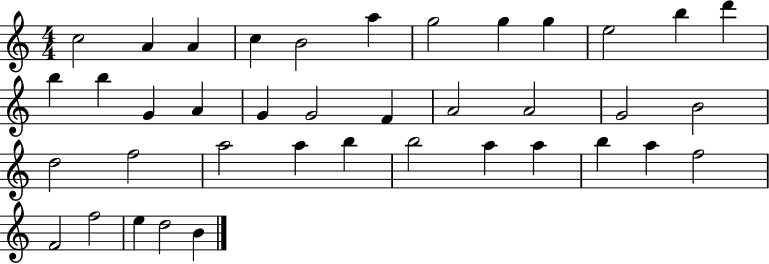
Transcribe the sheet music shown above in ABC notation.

X:1
T:
M:4/4
L:1/8
K:C
c4 A2 A2 | c2 B4 a2 | g4 g2 g2 | e4 b2 d'2 |
b2 b2 G2 A2 | G2 G4 F2 | A4 A4 | G4 B4 |
d4 f4 | a4 a2 b2 | b4 a2 a2 | b2 a2 f4 |
F4 f4 | e2 d4 B2 |]